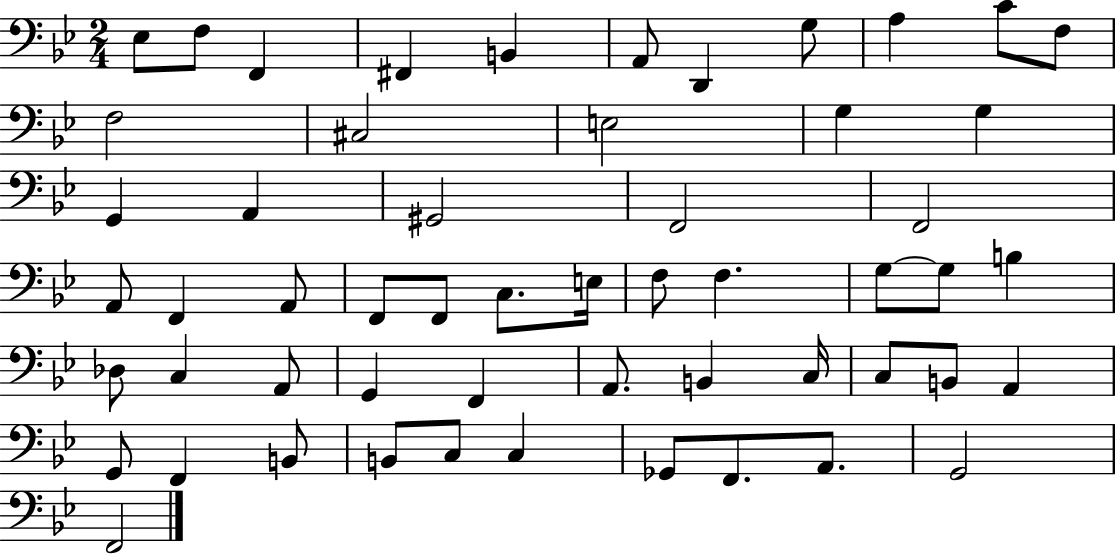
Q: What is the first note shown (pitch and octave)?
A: Eb3